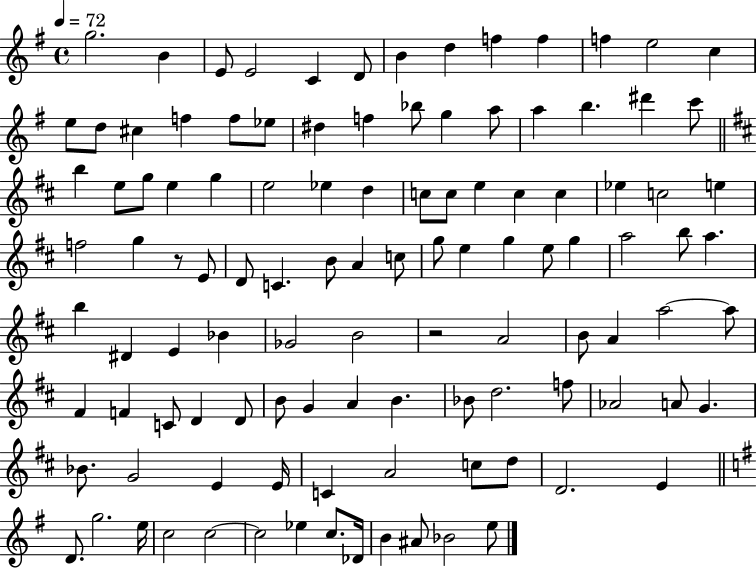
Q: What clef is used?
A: treble